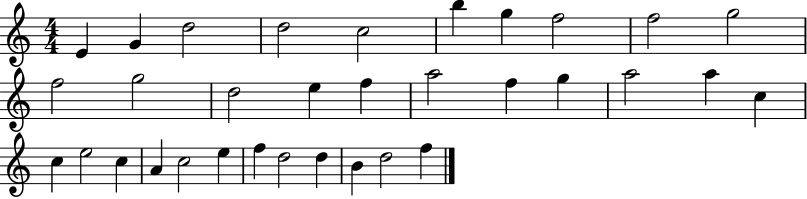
X:1
T:
M:4/4
L:1/8
K:C
E2 G2 d4 | d4 c4 | b2 g2 f4 | f4 g4 |
f4 g4 | d4 e2 f2 | a4 f2 g2 | a4 a2 c2 |
c2 e4 c2 | A2 c4 e2 | f2 d4 d2 | B2 d4 f2 |]